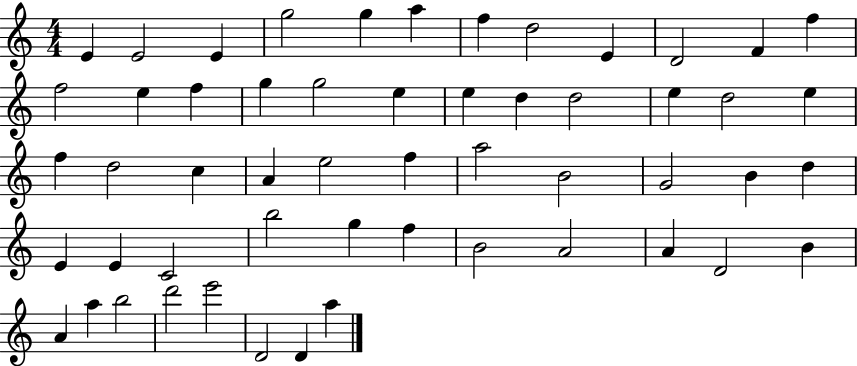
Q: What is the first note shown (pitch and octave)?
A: E4